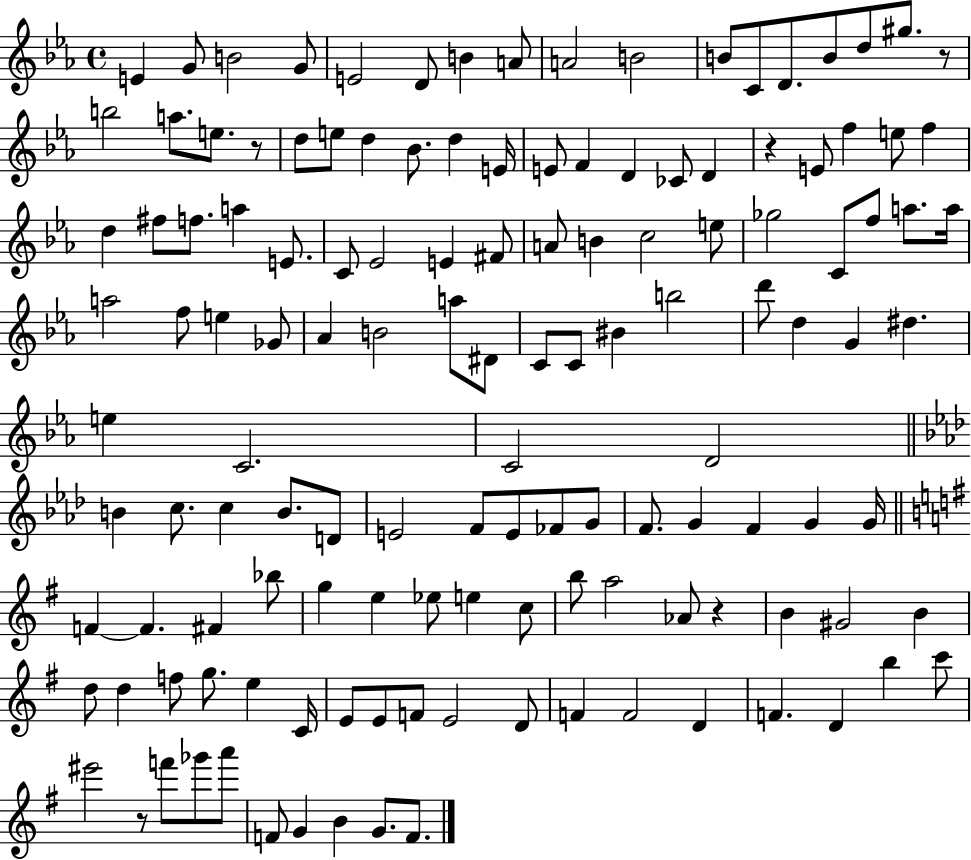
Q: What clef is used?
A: treble